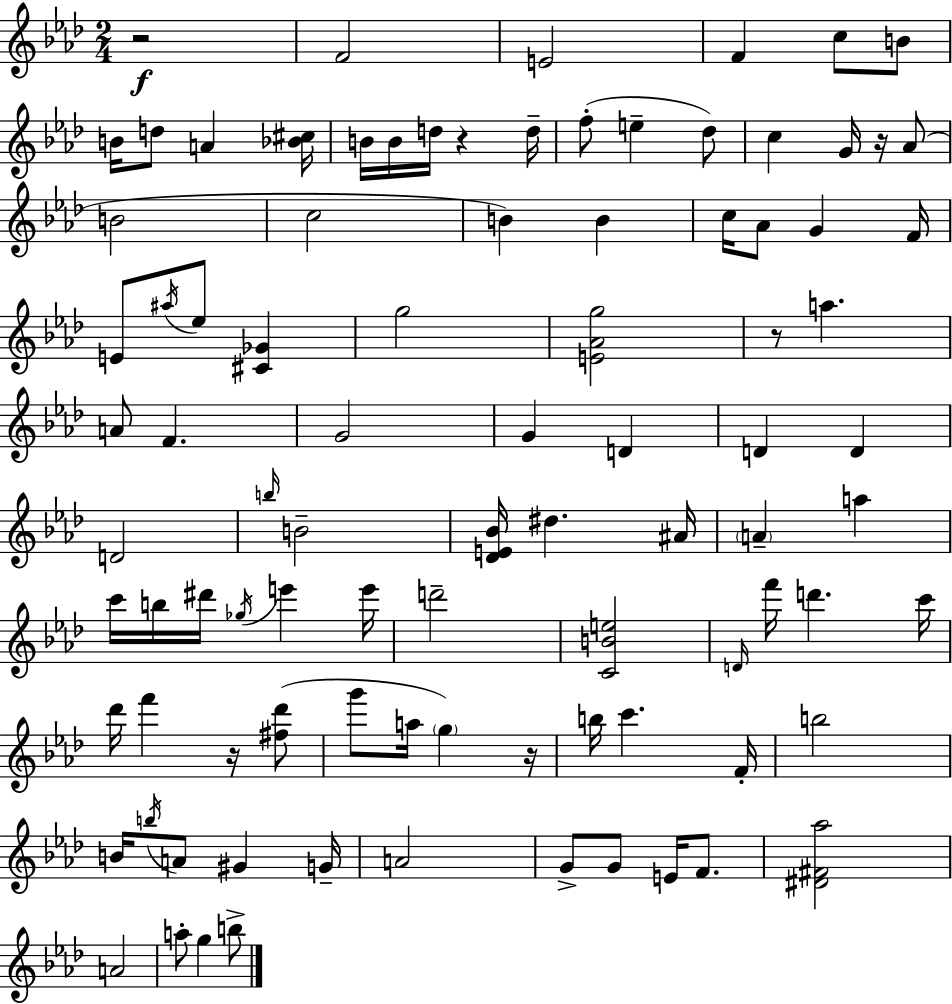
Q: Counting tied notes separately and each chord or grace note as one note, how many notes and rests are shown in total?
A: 92